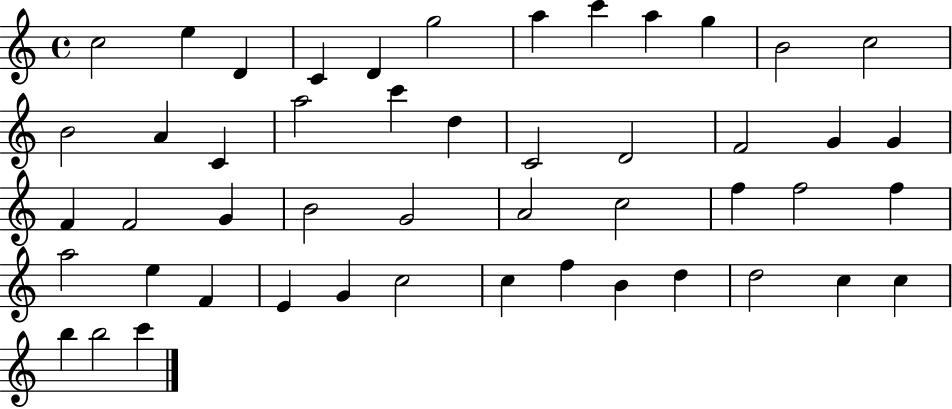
{
  \clef treble
  \time 4/4
  \defaultTimeSignature
  \key c \major
  c''2 e''4 d'4 | c'4 d'4 g''2 | a''4 c'''4 a''4 g''4 | b'2 c''2 | \break b'2 a'4 c'4 | a''2 c'''4 d''4 | c'2 d'2 | f'2 g'4 g'4 | \break f'4 f'2 g'4 | b'2 g'2 | a'2 c''2 | f''4 f''2 f''4 | \break a''2 e''4 f'4 | e'4 g'4 c''2 | c''4 f''4 b'4 d''4 | d''2 c''4 c''4 | \break b''4 b''2 c'''4 | \bar "|."
}